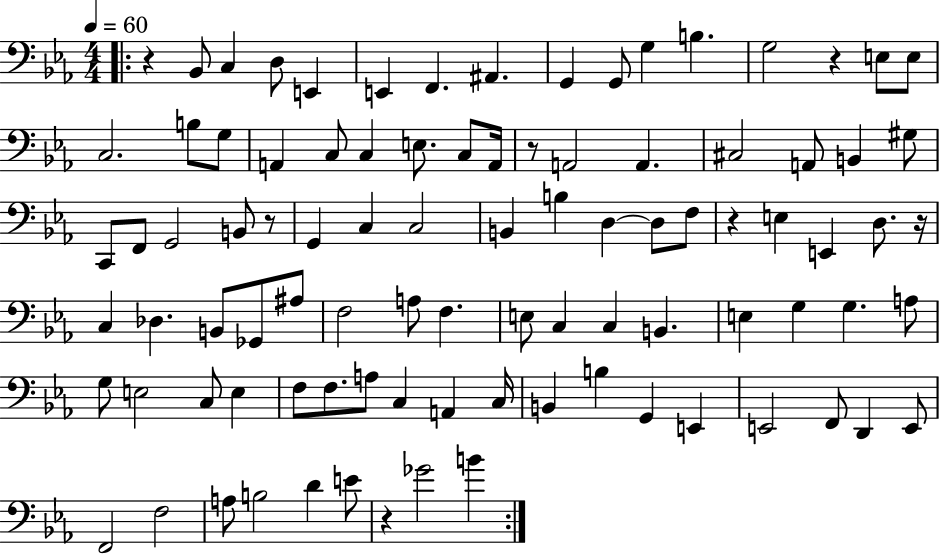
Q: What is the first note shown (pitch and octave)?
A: Bb2